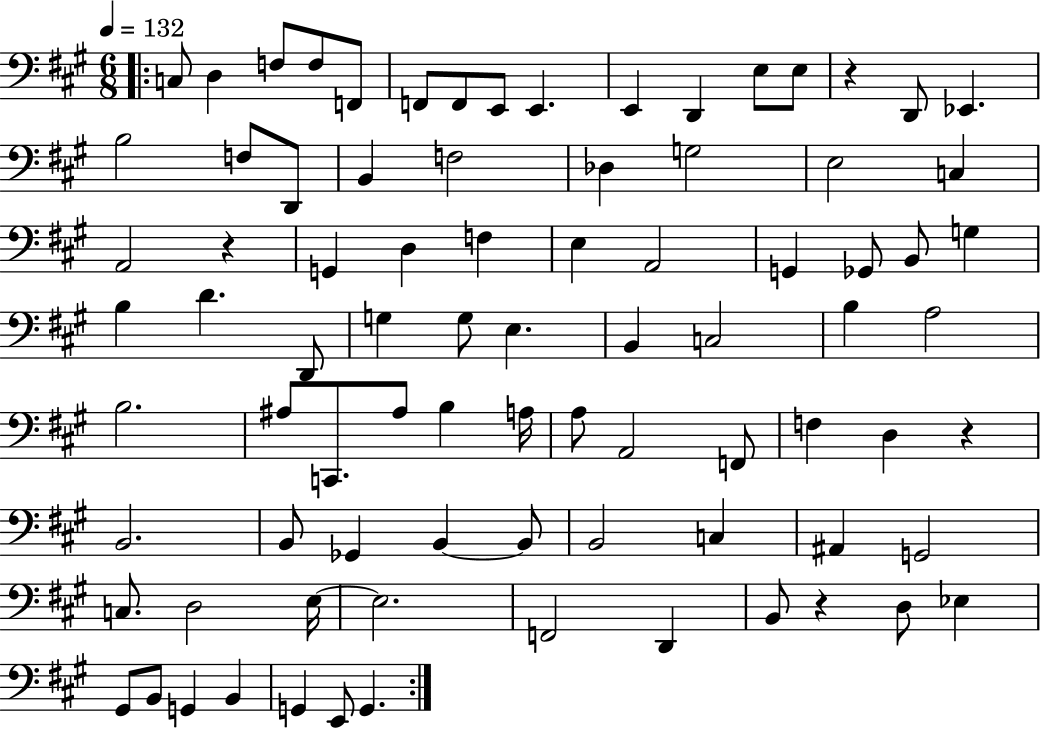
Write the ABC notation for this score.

X:1
T:
M:6/8
L:1/8
Q:1/4=132
K:A clef=bass
|: =C, D,2 =F, =F, =F,, | =F,, =F,, E,, E,,3 | E,,2 D,,2 E, E, | z2 D,, _E,,3 |
B,4 =F, D,, | B,,2 =F,4 | _D,2 =G,4 | E,4 =C,2 |
A,,4 z2 | =G,,2 D,2 =F,2 | E,2 A,,4 | =G,,2 _G,, B,, =G,2 |
B,2 D3 D,, | =G,2 =G, E,3 | B,,2 =C,4 | B,2 A,4 |
B,6 | ^A, =C,,3/2 ^A, B,2 =A,/2 | A, A,,4 =F,, | =F,2 D,2 z2 |
B,,6 | B,, _G,,2 B,,2- B,, | B,,4 =C,2 | ^A,,2 =G,,4 |
=C,3/2 D,4 E,/2- | E,6 | =F,,4 D,,2 | B,, z2 D, _E,2 |
G,, B,, =G,,2 B,,2 | =G,,2 E,, =G,,3 :|